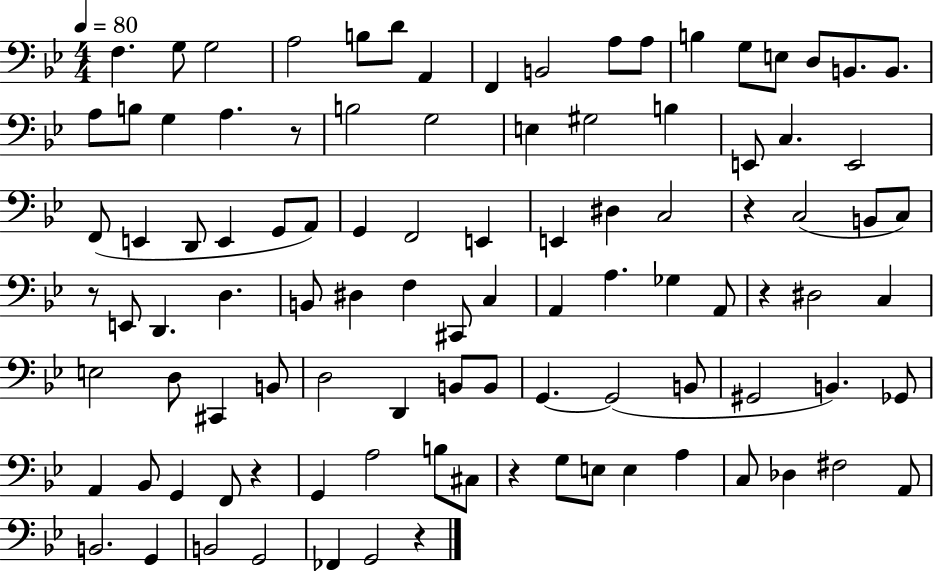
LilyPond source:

{
  \clef bass
  \numericTimeSignature
  \time 4/4
  \key bes \major
  \tempo 4 = 80
  f4. g8 g2 | a2 b8 d'8 a,4 | f,4 b,2 a8 a8 | b4 g8 e8 d8 b,8. b,8. | \break a8 b8 g4 a4. r8 | b2 g2 | e4 gis2 b4 | e,8 c4. e,2 | \break f,8( e,4 d,8 e,4 g,8 a,8) | g,4 f,2 e,4 | e,4 dis4 c2 | r4 c2( b,8 c8) | \break r8 e,8 d,4. d4. | b,8 dis4 f4 cis,8 c4 | a,4 a4. ges4 a,8 | r4 dis2 c4 | \break e2 d8 cis,4 b,8 | d2 d,4 b,8 b,8 | g,4.~ g,2( b,8 | gis,2 b,4.) ges,8 | \break a,4 bes,8 g,4 f,8 r4 | g,4 a2 b8 cis8 | r4 g8 e8 e4 a4 | c8 des4 fis2 a,8 | \break b,2. g,4 | b,2 g,2 | fes,4 g,2 r4 | \bar "|."
}